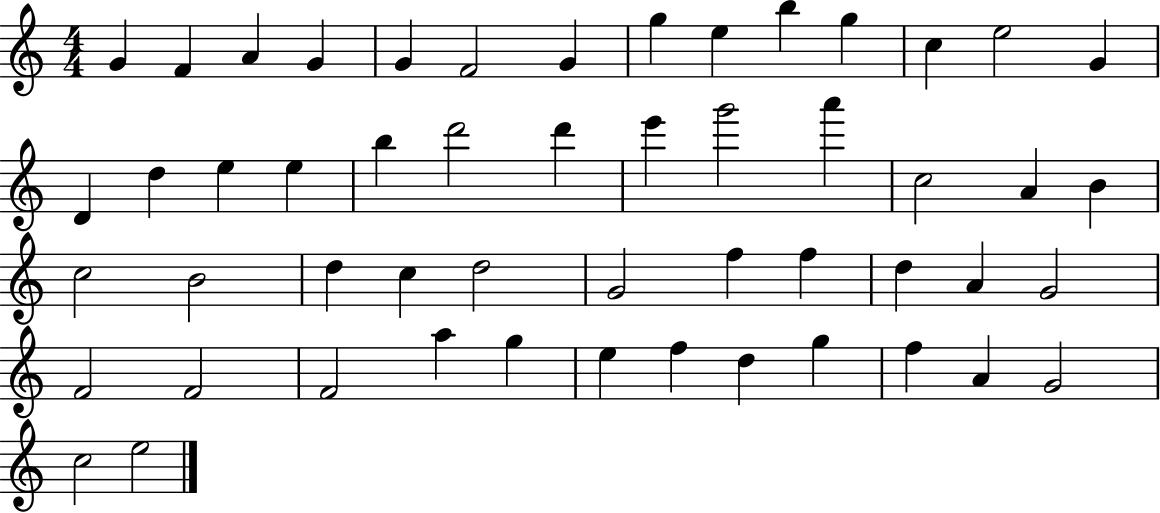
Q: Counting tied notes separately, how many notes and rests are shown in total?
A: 52